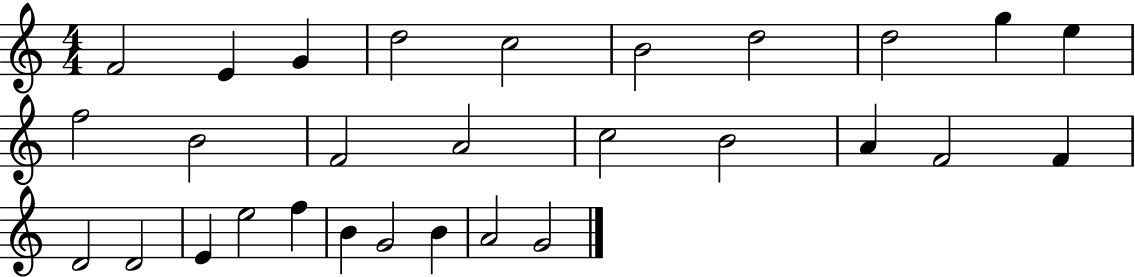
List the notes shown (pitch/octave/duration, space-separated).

F4/h E4/q G4/q D5/h C5/h B4/h D5/h D5/h G5/q E5/q F5/h B4/h F4/h A4/h C5/h B4/h A4/q F4/h F4/q D4/h D4/h E4/q E5/h F5/q B4/q G4/h B4/q A4/h G4/h